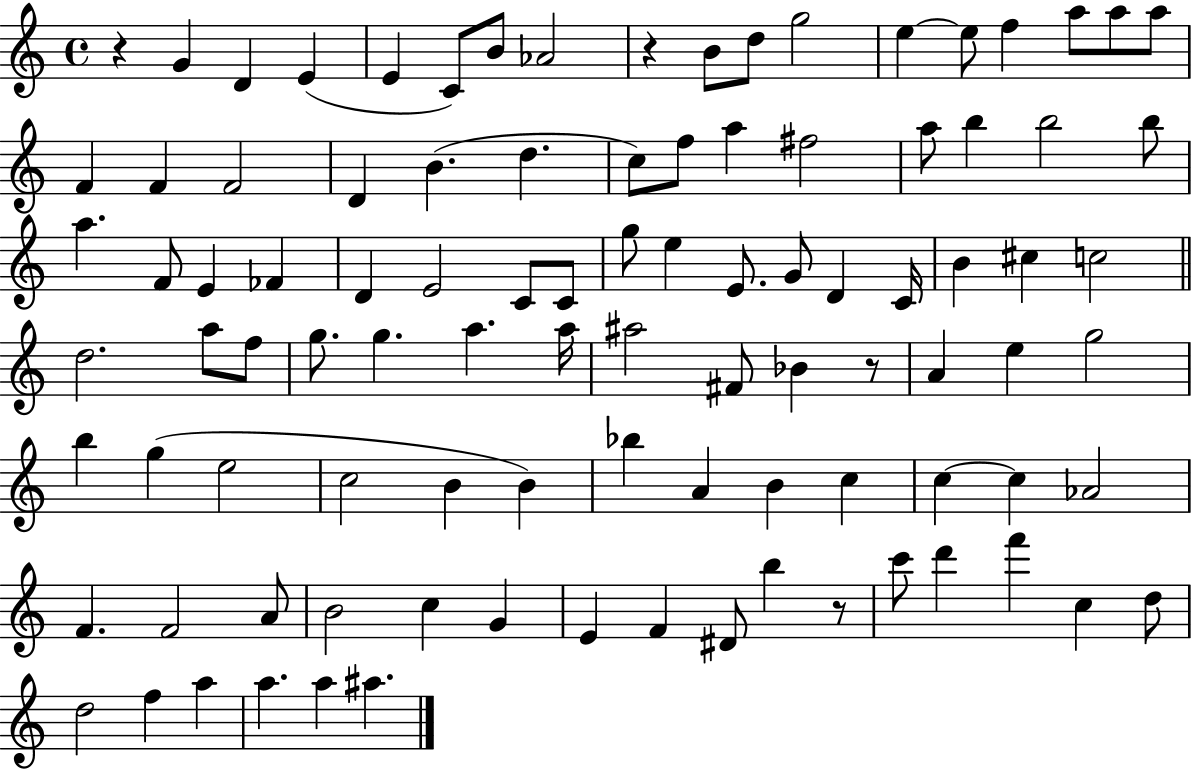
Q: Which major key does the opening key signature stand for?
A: C major